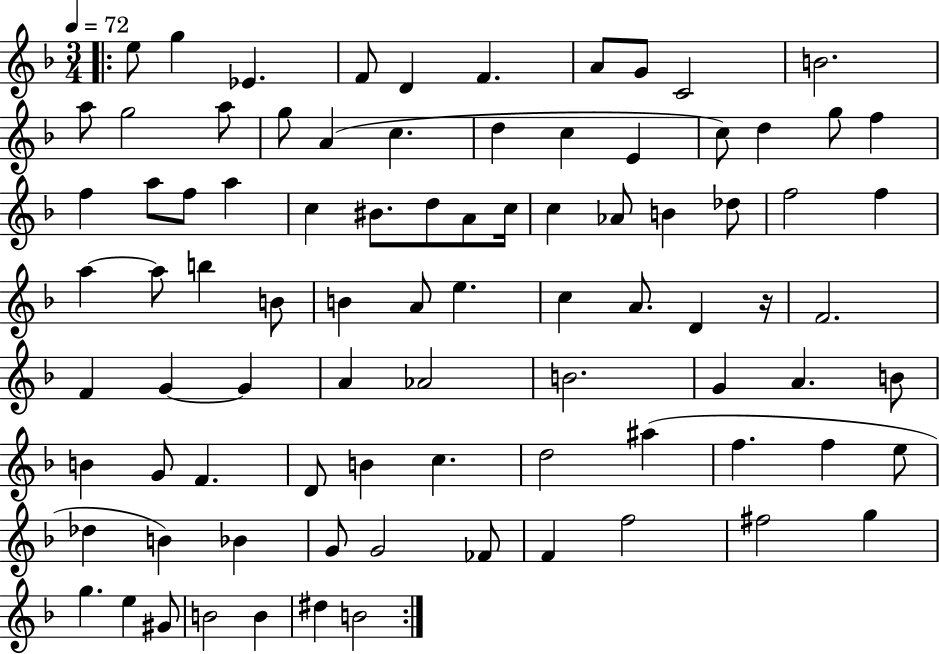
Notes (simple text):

E5/e G5/q Eb4/q. F4/e D4/q F4/q. A4/e G4/e C4/h B4/h. A5/e G5/h A5/e G5/e A4/q C5/q. D5/q C5/q E4/q C5/e D5/q G5/e F5/q F5/q A5/e F5/e A5/q C5/q B#4/e. D5/e A4/e C5/s C5/q Ab4/e B4/q Db5/e F5/h F5/q A5/q A5/e B5/q B4/e B4/q A4/e E5/q. C5/q A4/e. D4/q R/s F4/h. F4/q G4/q G4/q A4/q Ab4/h B4/h. G4/q A4/q. B4/e B4/q G4/e F4/q. D4/e B4/q C5/q. D5/h A#5/q F5/q. F5/q E5/e Db5/q B4/q Bb4/q G4/e G4/h Fb4/e F4/q F5/h F#5/h G5/q G5/q. E5/q G#4/e B4/h B4/q D#5/q B4/h